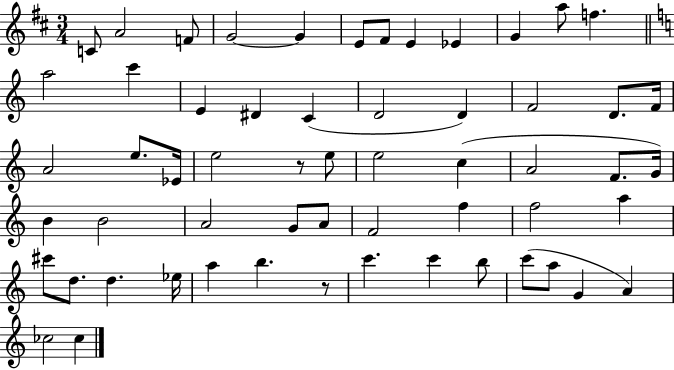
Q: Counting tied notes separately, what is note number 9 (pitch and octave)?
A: Eb4